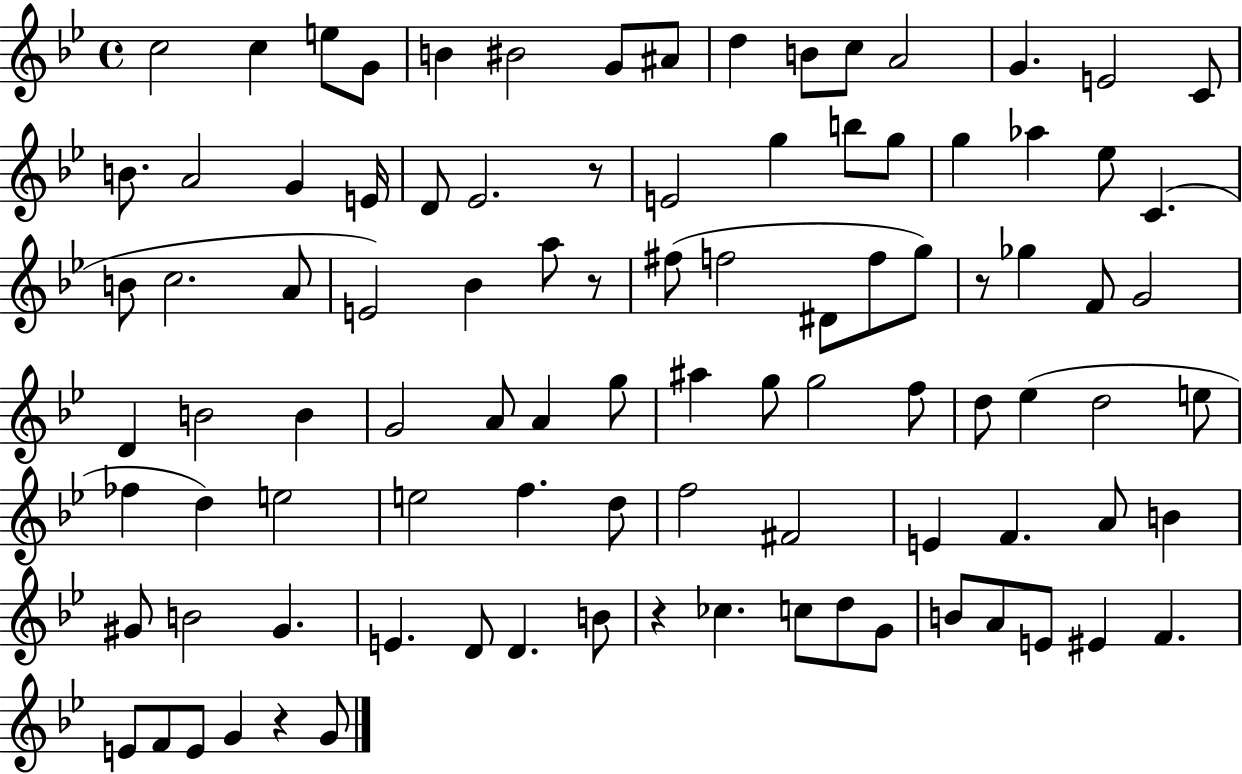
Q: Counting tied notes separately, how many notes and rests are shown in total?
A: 96